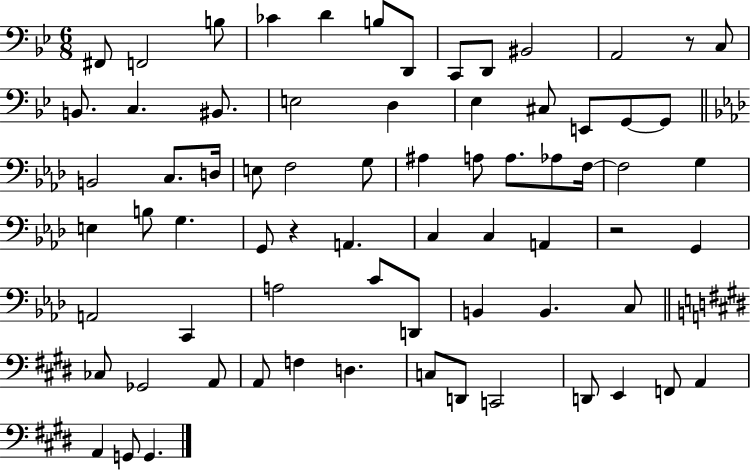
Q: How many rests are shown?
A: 3